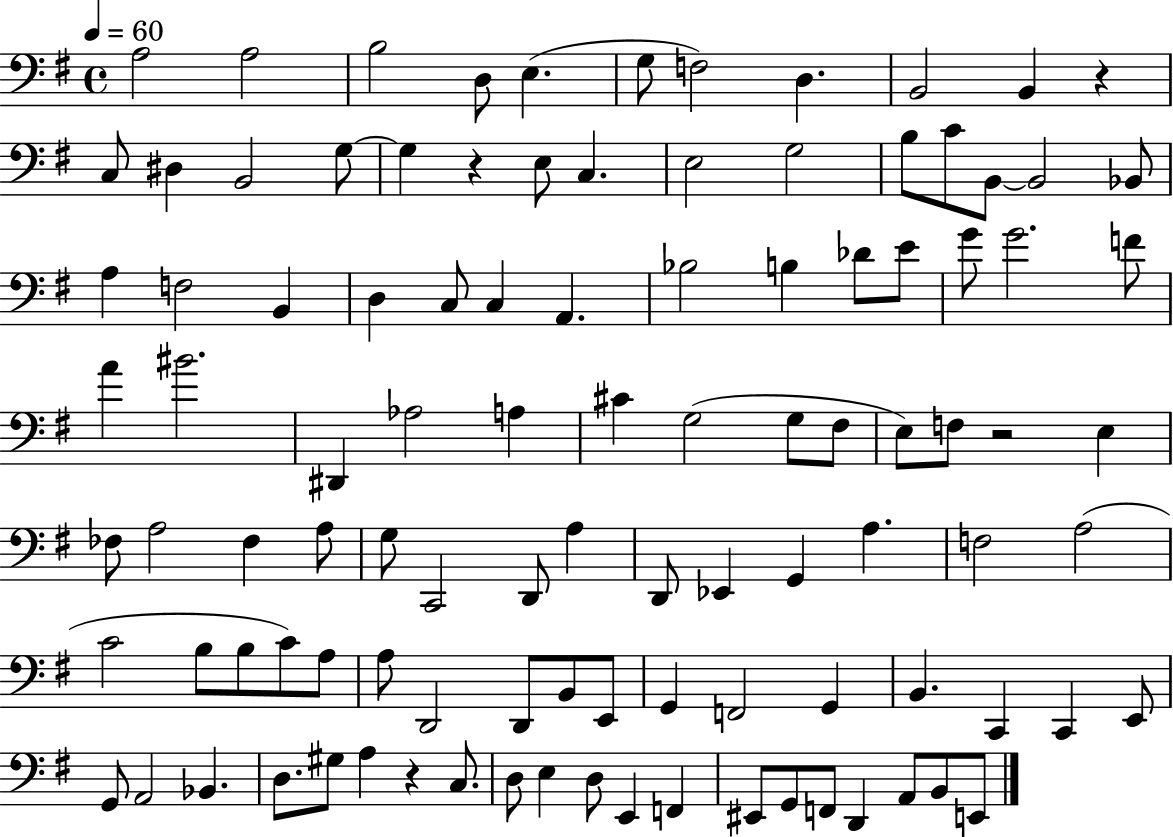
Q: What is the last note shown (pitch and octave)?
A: E2